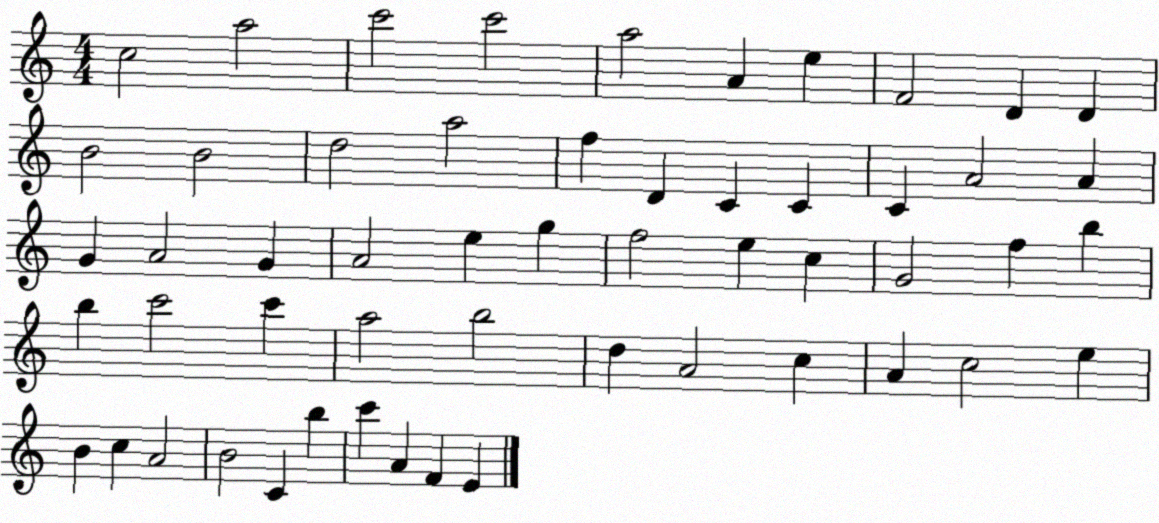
X:1
T:
M:4/4
L:1/8
K:C
c4 a4 | c'4 c'4 | a4 A2 e2 | F4 D2 D2 |
B4 B4 | d4 a4 | f2 D2 C2 C2 | C2 A4 A2 |
G2 A4 G2 | A4 e2 g2 | f4 e2 c2 | G4 f2 b2 |
b2 c'4 c'2 | a4 b4 | d2 A4 c2 | A2 c4 e2 |
B2 c2 A4 | B4 C2 b2 | c'2 A2 F2 E2 |]